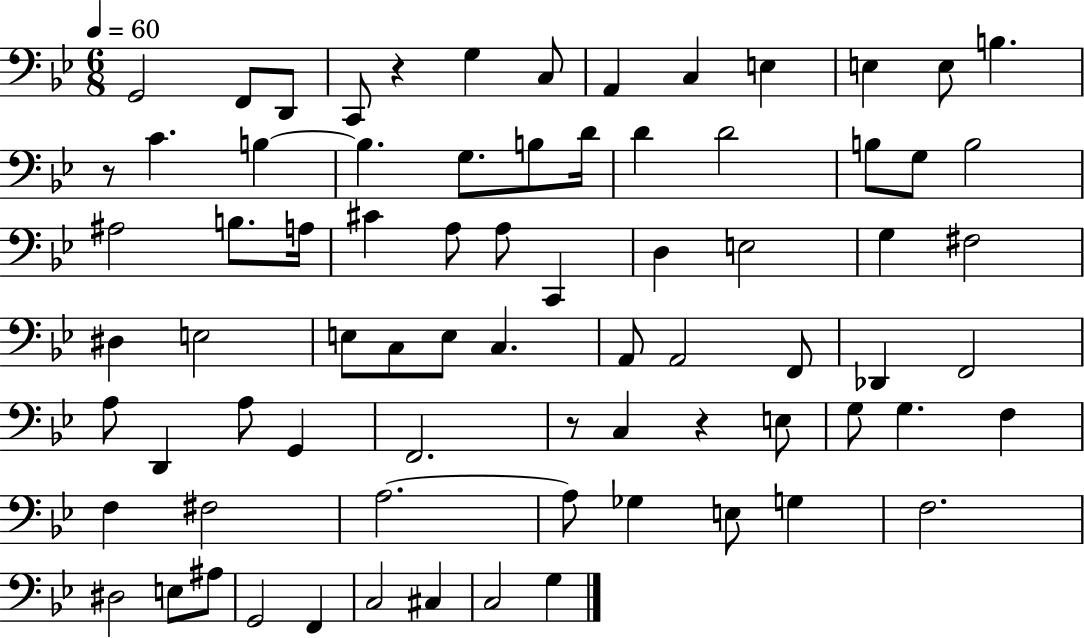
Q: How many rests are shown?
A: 4